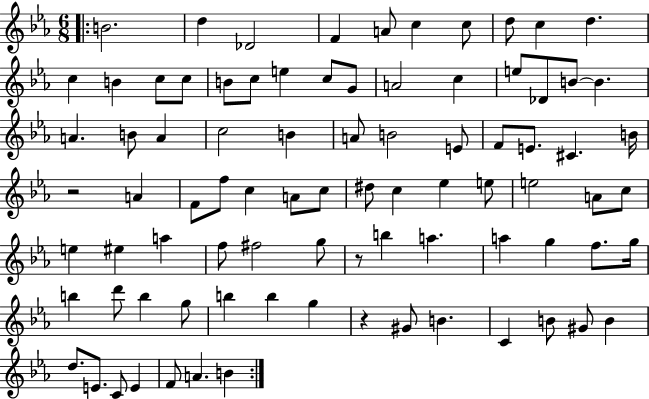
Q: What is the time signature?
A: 6/8